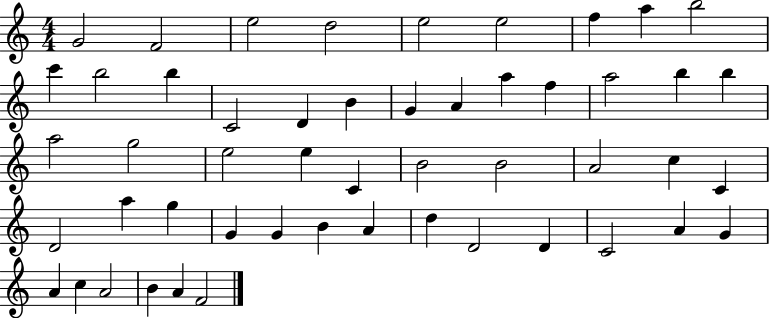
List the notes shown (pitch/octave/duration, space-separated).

G4/h F4/h E5/h D5/h E5/h E5/h F5/q A5/q B5/h C6/q B5/h B5/q C4/h D4/q B4/q G4/q A4/q A5/q F5/q A5/h B5/q B5/q A5/h G5/h E5/h E5/q C4/q B4/h B4/h A4/h C5/q C4/q D4/h A5/q G5/q G4/q G4/q B4/q A4/q D5/q D4/h D4/q C4/h A4/q G4/q A4/q C5/q A4/h B4/q A4/q F4/h